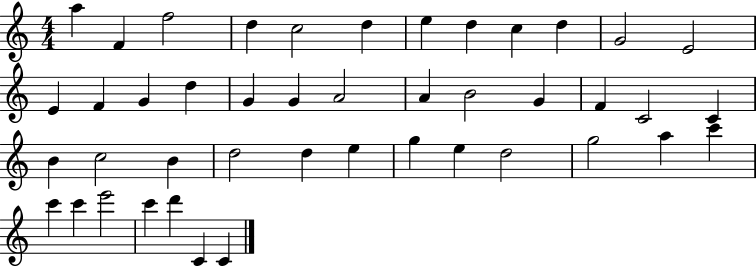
A5/q F4/q F5/h D5/q C5/h D5/q E5/q D5/q C5/q D5/q G4/h E4/h E4/q F4/q G4/q D5/q G4/q G4/q A4/h A4/q B4/h G4/q F4/q C4/h C4/q B4/q C5/h B4/q D5/h D5/q E5/q G5/q E5/q D5/h G5/h A5/q C6/q C6/q C6/q E6/h C6/q D6/q C4/q C4/q